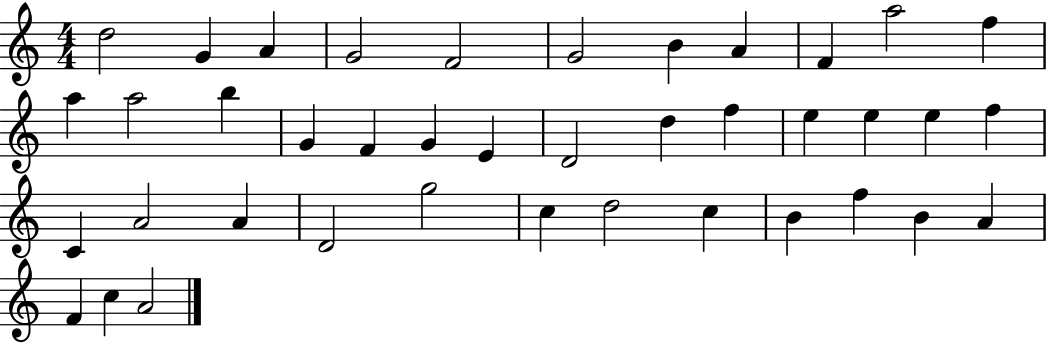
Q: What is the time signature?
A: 4/4